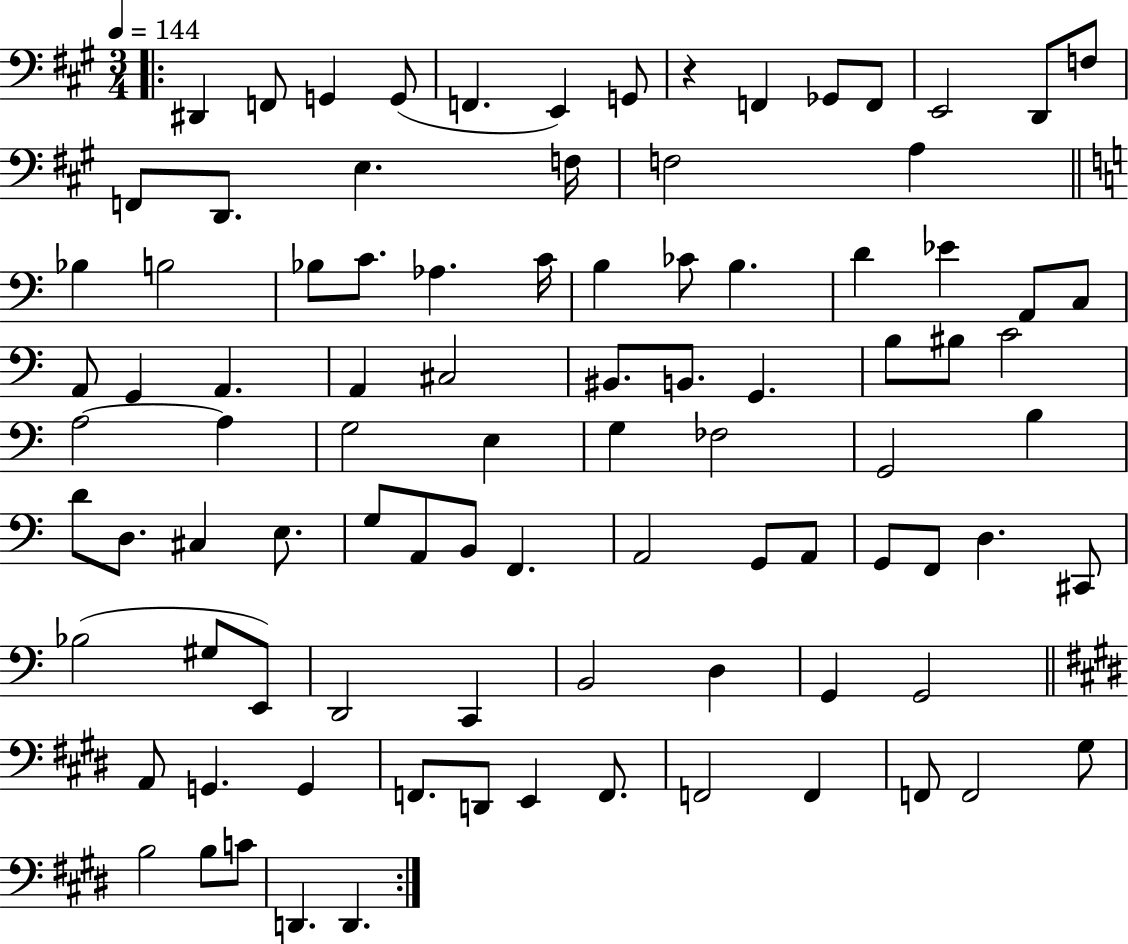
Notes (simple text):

D#2/q F2/e G2/q G2/e F2/q. E2/q G2/e R/q F2/q Gb2/e F2/e E2/h D2/e F3/e F2/e D2/e. E3/q. F3/s F3/h A3/q Bb3/q B3/h Bb3/e C4/e. Ab3/q. C4/s B3/q Cb4/e B3/q. D4/q Eb4/q A2/e C3/e A2/e G2/q A2/q. A2/q C#3/h B#2/e. B2/e. G2/q. B3/e B#3/e C4/h A3/h A3/q G3/h E3/q G3/q Fb3/h G2/h B3/q D4/e D3/e. C#3/q E3/e. G3/e A2/e B2/e F2/q. A2/h G2/e A2/e G2/e F2/e D3/q. C#2/e Bb3/h G#3/e E2/e D2/h C2/q B2/h D3/q G2/q G2/h A2/e G2/q. G2/q F2/e. D2/e E2/q F2/e. F2/h F2/q F2/e F2/h G#3/e B3/h B3/e C4/e D2/q. D2/q.